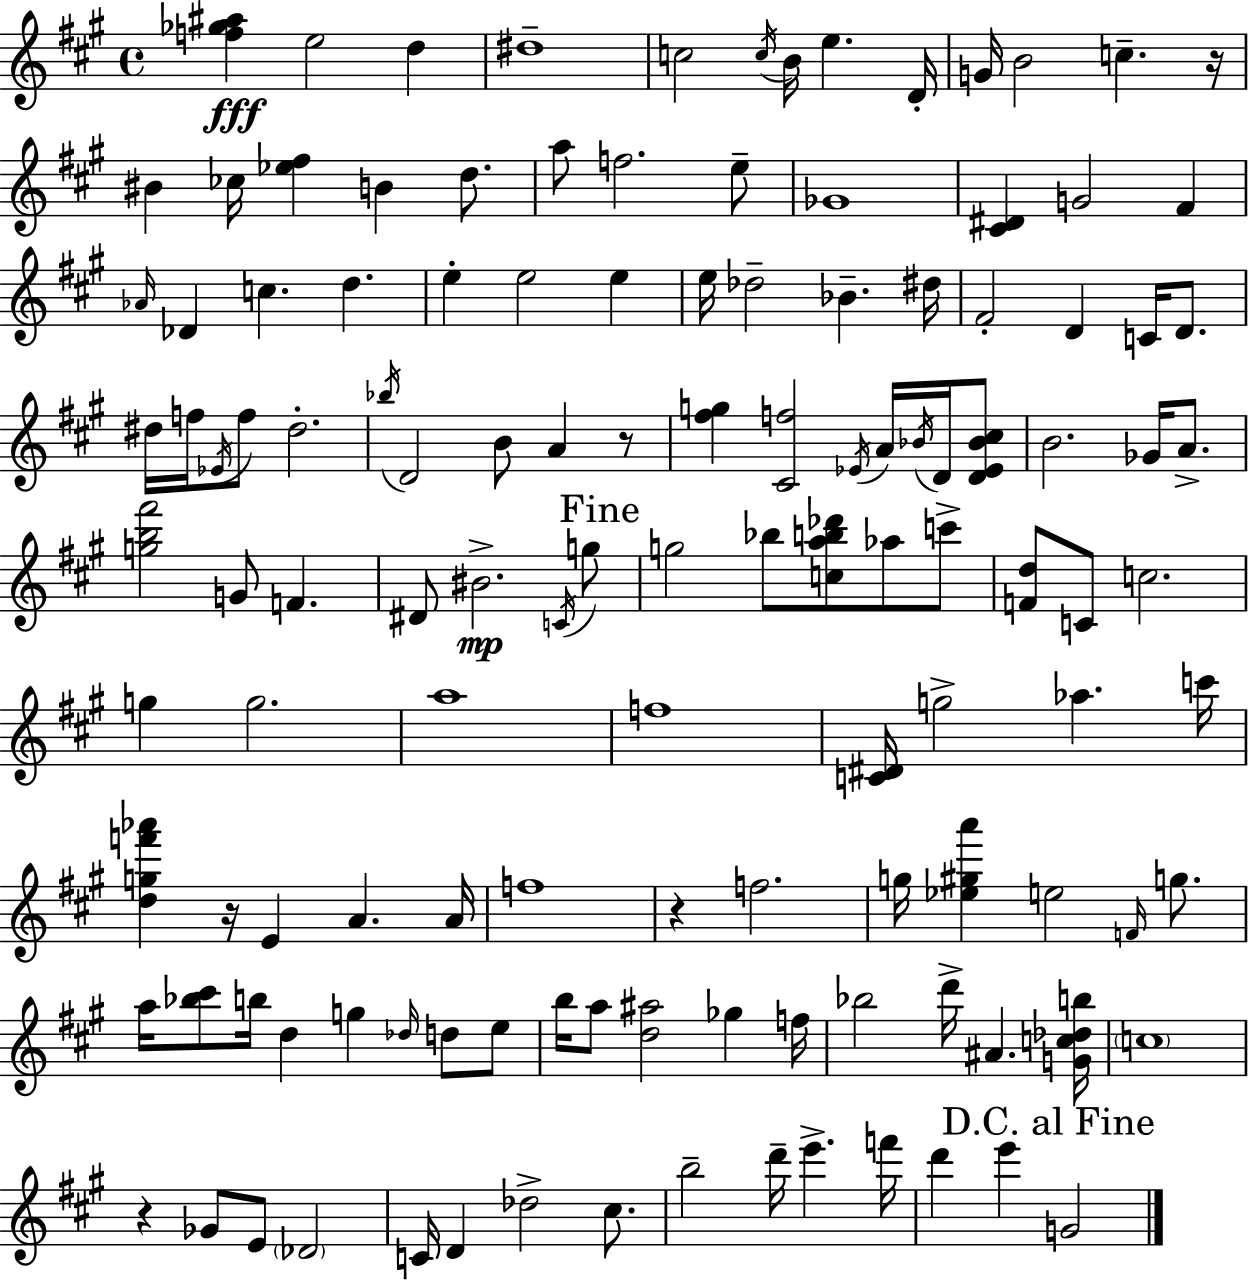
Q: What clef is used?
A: treble